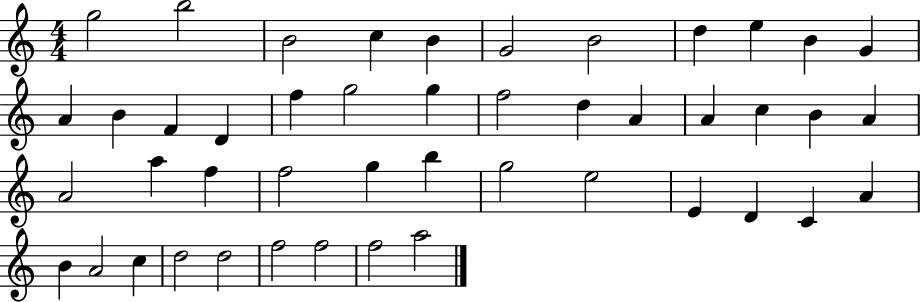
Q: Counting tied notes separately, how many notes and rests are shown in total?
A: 46